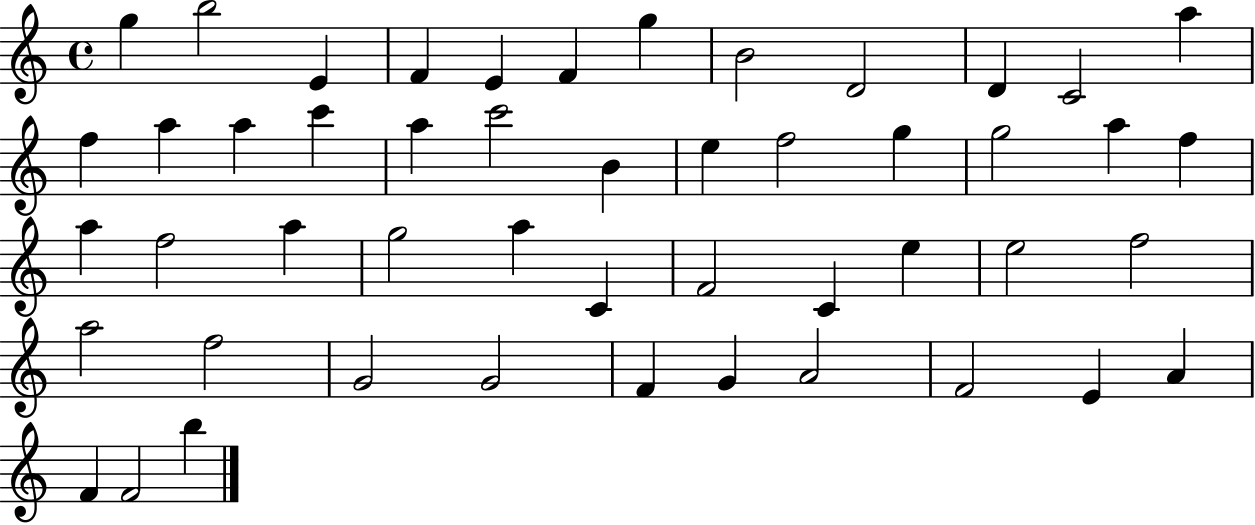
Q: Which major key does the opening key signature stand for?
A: C major